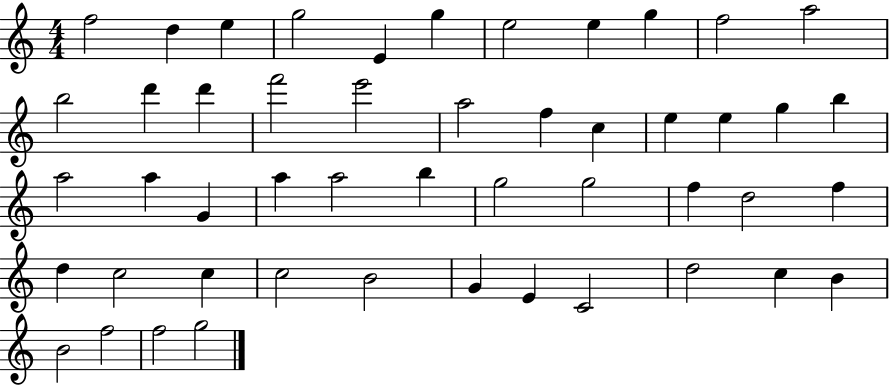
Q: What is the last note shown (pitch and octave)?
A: G5